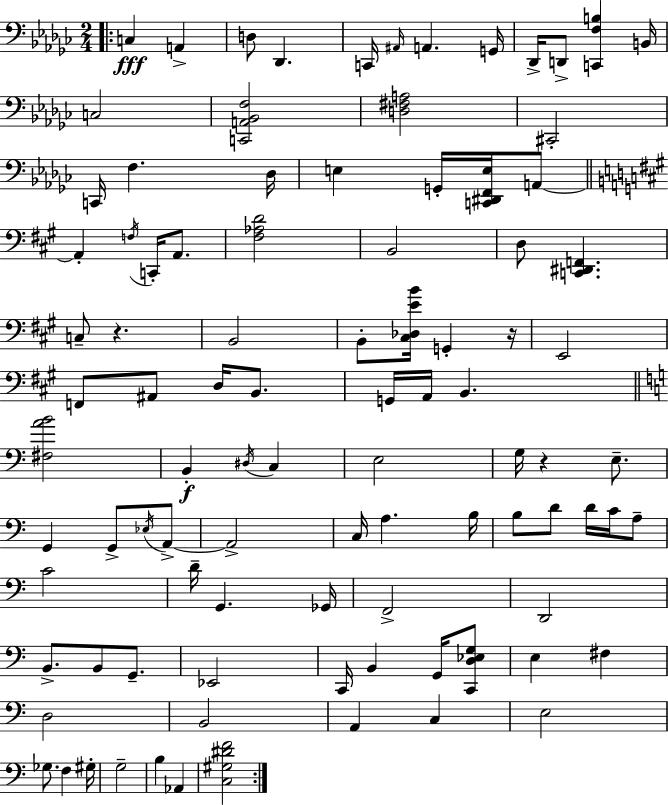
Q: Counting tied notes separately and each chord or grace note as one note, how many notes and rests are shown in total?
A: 95